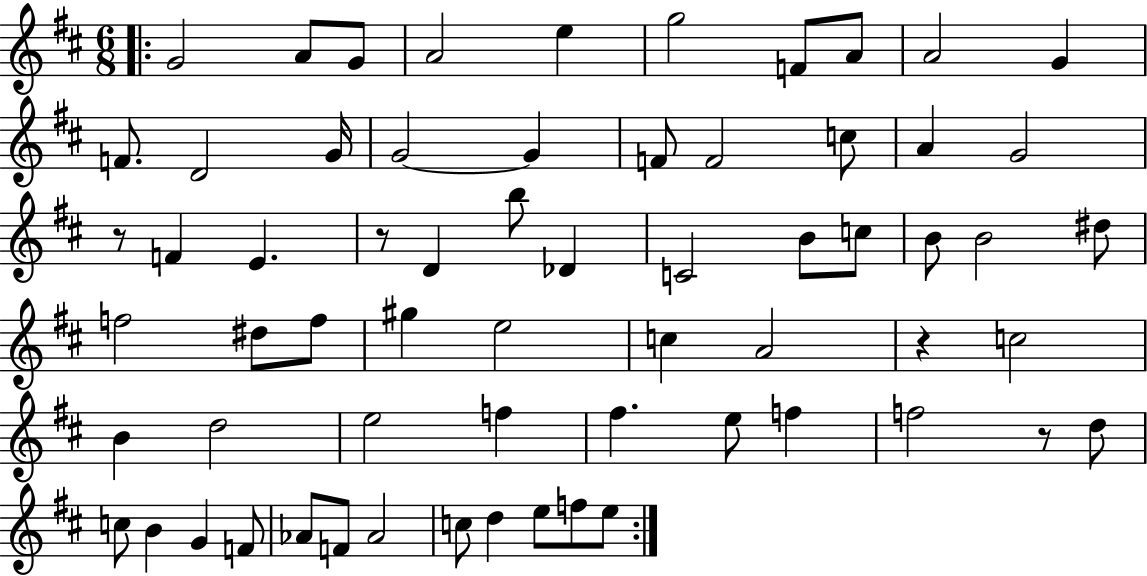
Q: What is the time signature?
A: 6/8